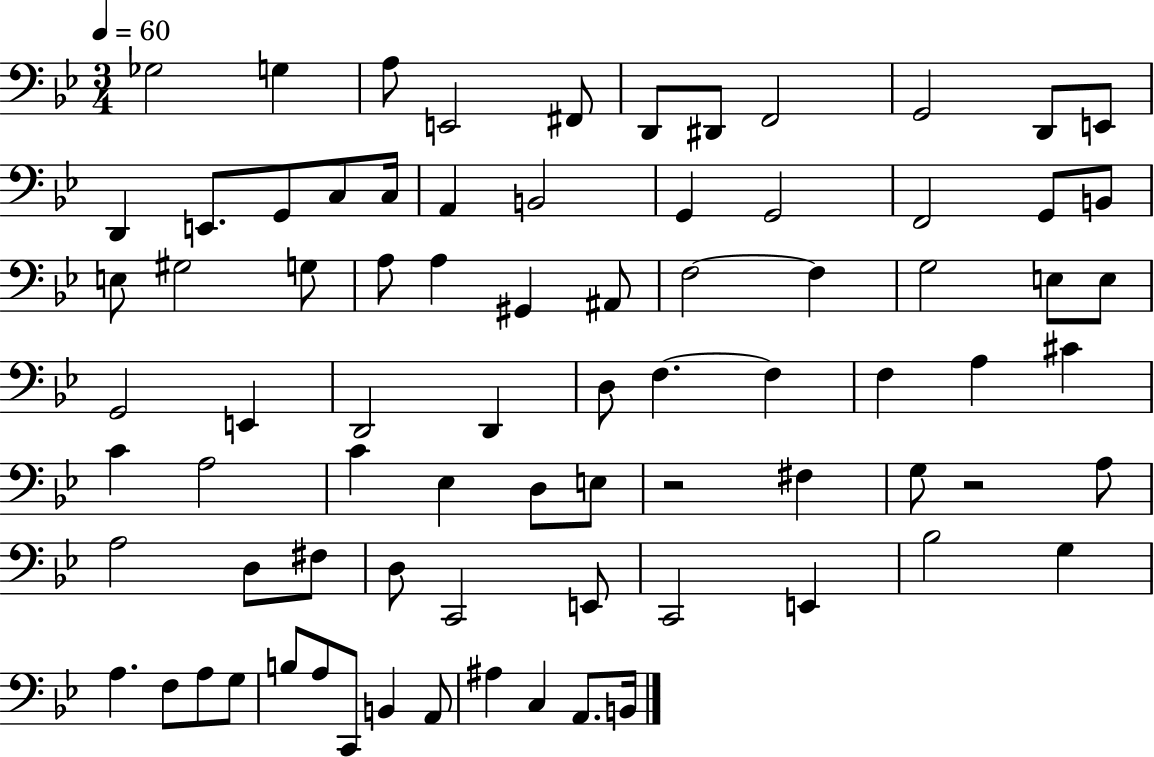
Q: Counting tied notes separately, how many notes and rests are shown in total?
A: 79